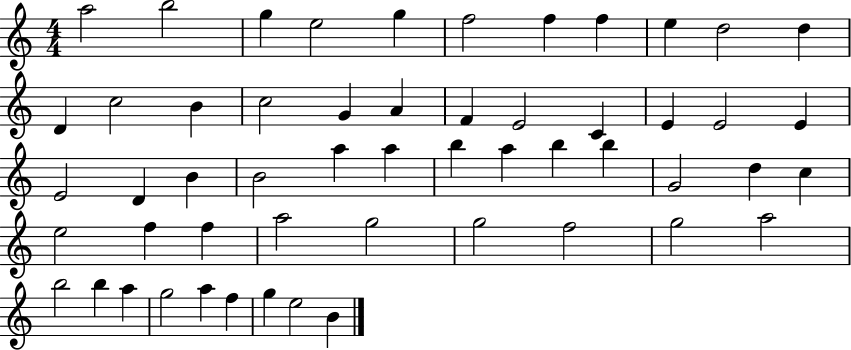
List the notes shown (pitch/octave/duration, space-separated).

A5/h B5/h G5/q E5/h G5/q F5/h F5/q F5/q E5/q D5/h D5/q D4/q C5/h B4/q C5/h G4/q A4/q F4/q E4/h C4/q E4/q E4/h E4/q E4/h D4/q B4/q B4/h A5/q A5/q B5/q A5/q B5/q B5/q G4/h D5/q C5/q E5/h F5/q F5/q A5/h G5/h G5/h F5/h G5/h A5/h B5/h B5/q A5/q G5/h A5/q F5/q G5/q E5/h B4/q